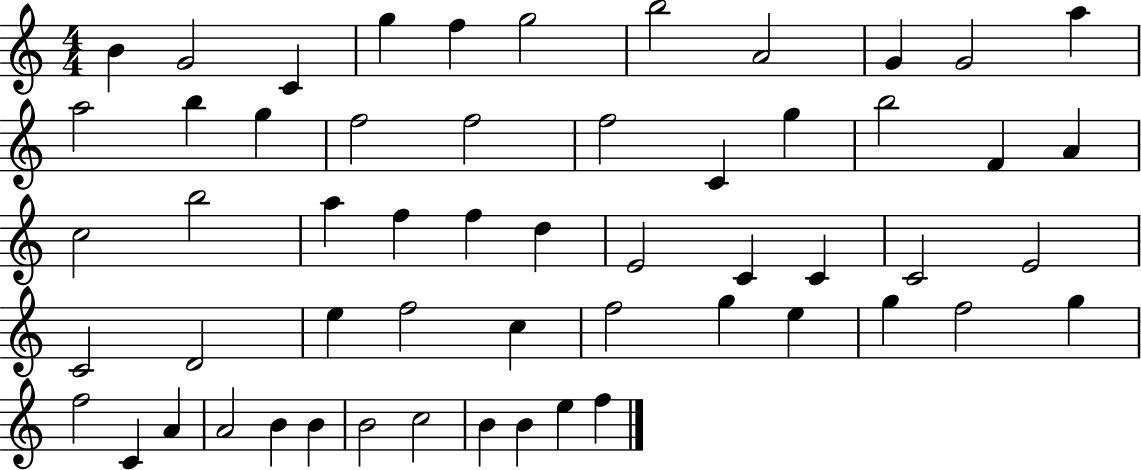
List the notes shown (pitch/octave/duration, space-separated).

B4/q G4/h C4/q G5/q F5/q G5/h B5/h A4/h G4/q G4/h A5/q A5/h B5/q G5/q F5/h F5/h F5/h C4/q G5/q B5/h F4/q A4/q C5/h B5/h A5/q F5/q F5/q D5/q E4/h C4/q C4/q C4/h E4/h C4/h D4/h E5/q F5/h C5/q F5/h G5/q E5/q G5/q F5/h G5/q F5/h C4/q A4/q A4/h B4/q B4/q B4/h C5/h B4/q B4/q E5/q F5/q